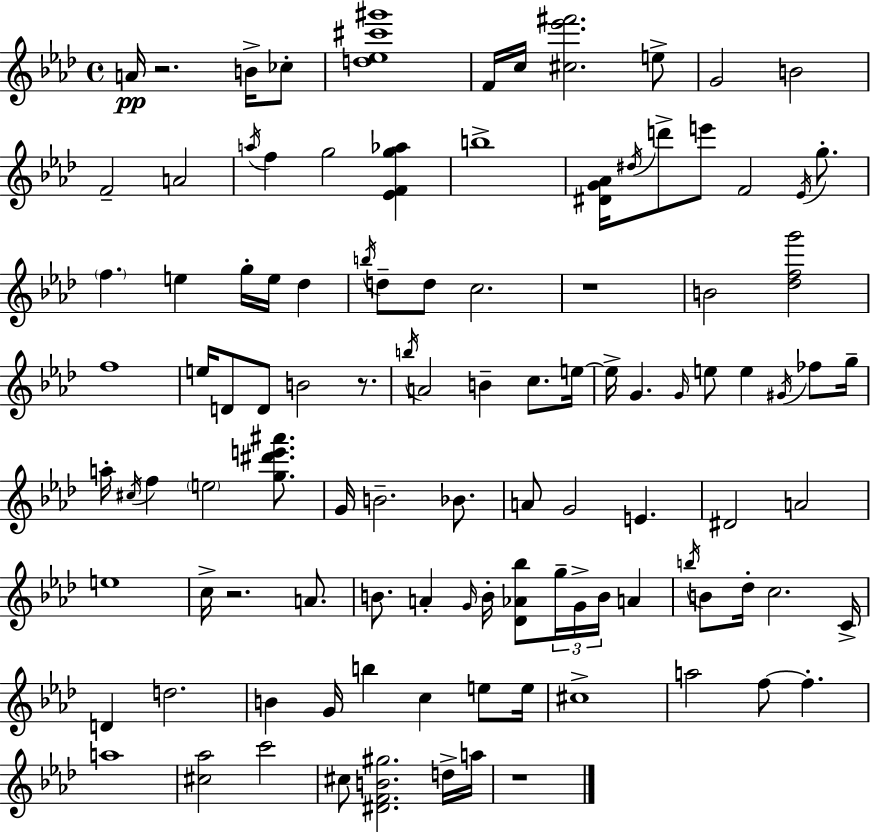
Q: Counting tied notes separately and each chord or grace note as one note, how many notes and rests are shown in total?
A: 107